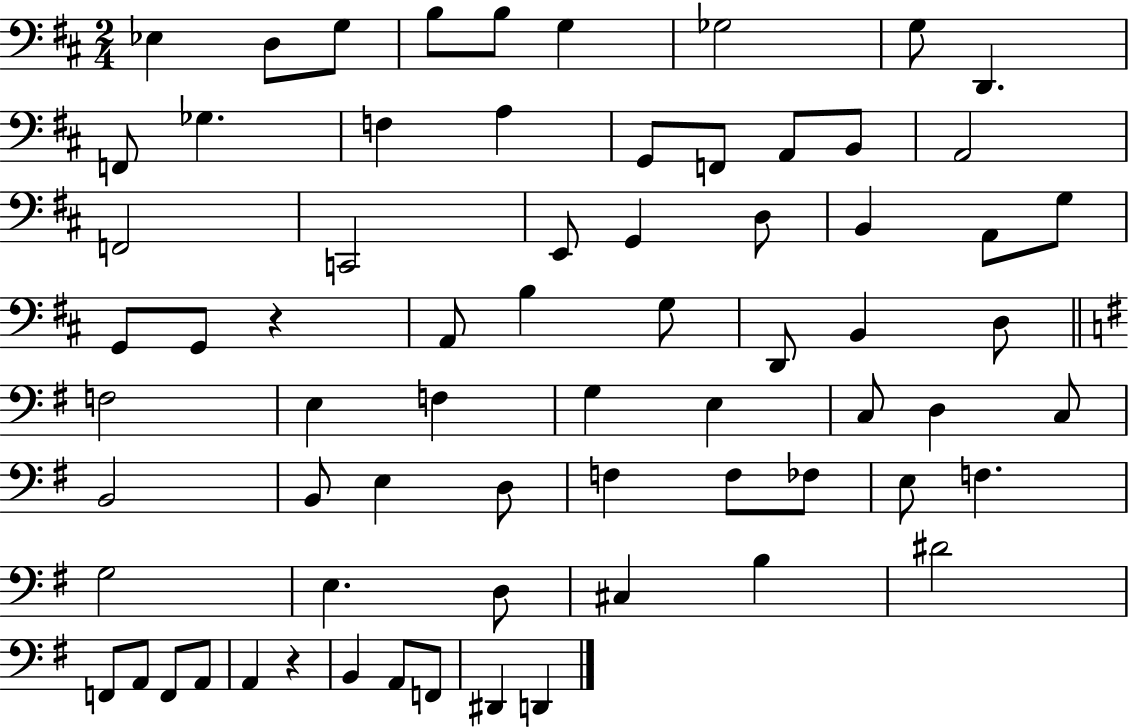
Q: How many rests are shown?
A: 2